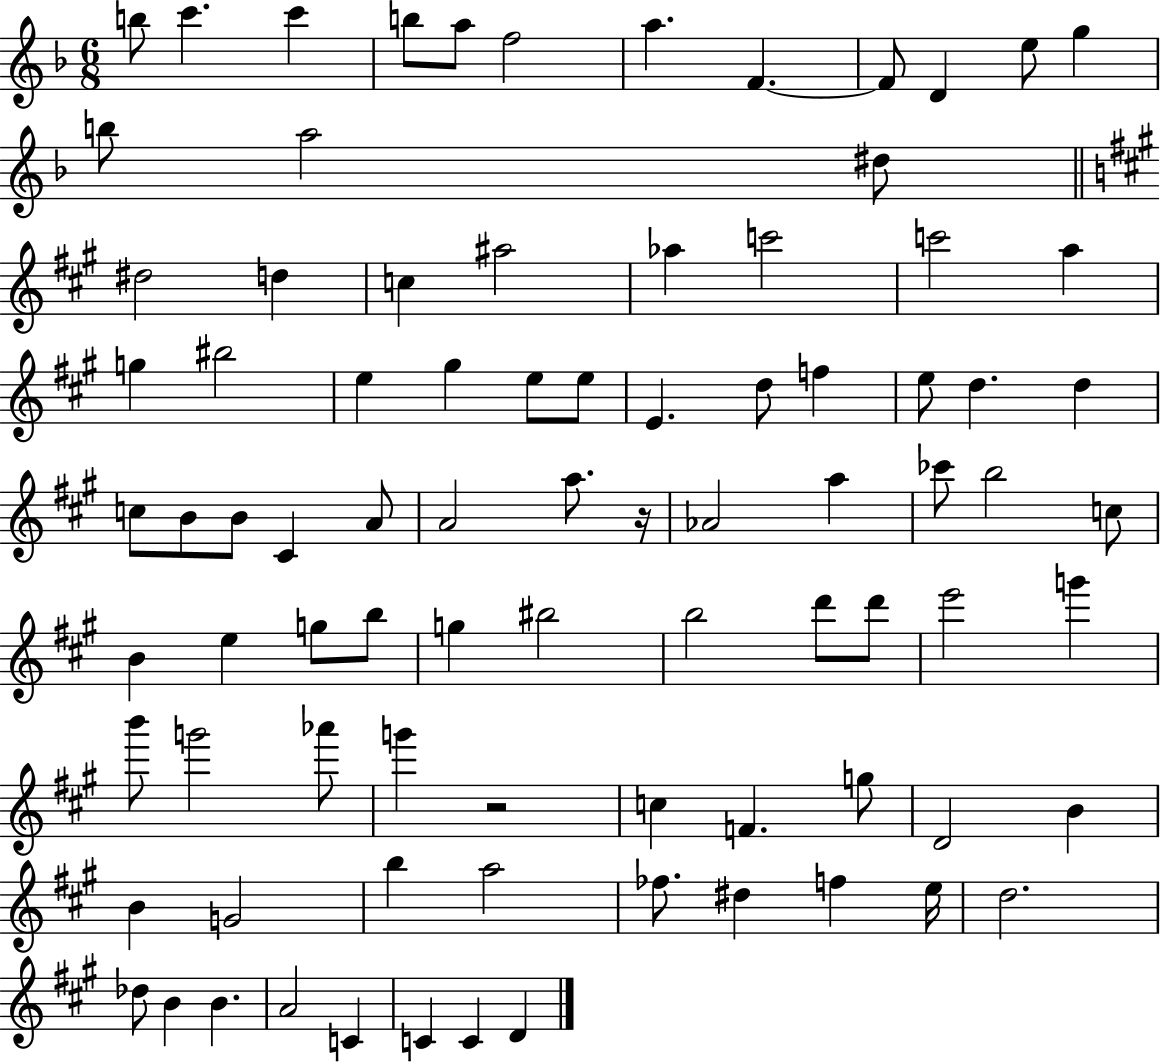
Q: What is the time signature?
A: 6/8